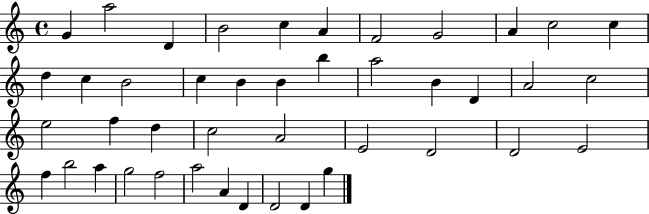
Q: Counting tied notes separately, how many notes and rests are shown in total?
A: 43